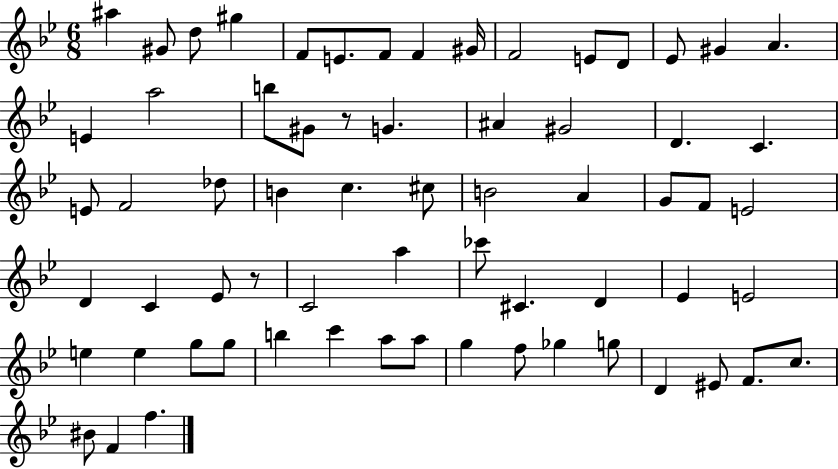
A#5/q G#4/e D5/e G#5/q F4/e E4/e. F4/e F4/q G#4/s F4/h E4/e D4/e Eb4/e G#4/q A4/q. E4/q A5/h B5/e G#4/e R/e G4/q. A#4/q G#4/h D4/q. C4/q. E4/e F4/h Db5/e B4/q C5/q. C#5/e B4/h A4/q G4/e F4/e E4/h D4/q C4/q Eb4/e R/e C4/h A5/q Cb6/e C#4/q. D4/q Eb4/q E4/h E5/q E5/q G5/e G5/e B5/q C6/q A5/e A5/e G5/q F5/e Gb5/q G5/e D4/q E#4/e F4/e. C5/e. B#4/e F4/q F5/q.